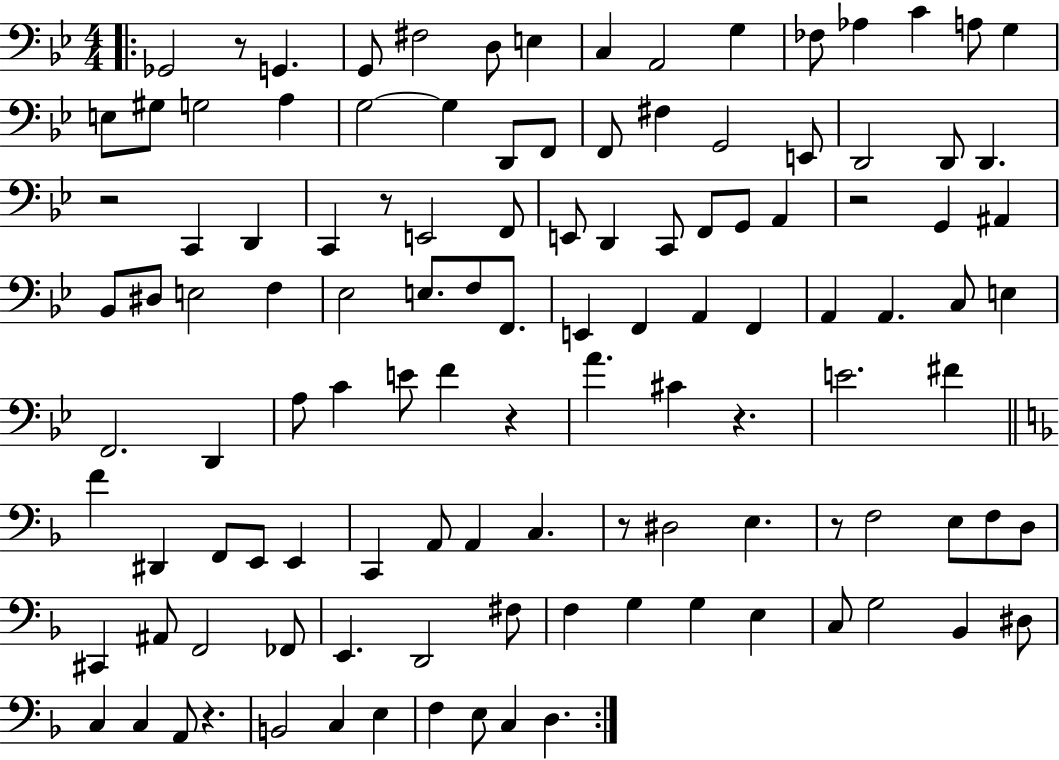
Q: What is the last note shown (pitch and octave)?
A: D3